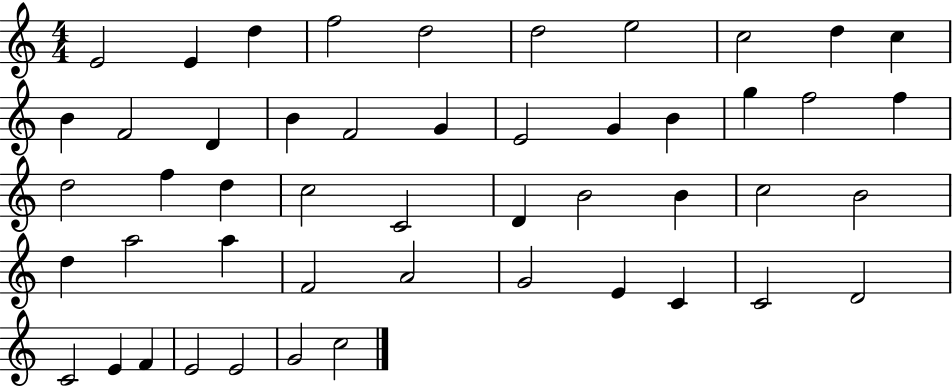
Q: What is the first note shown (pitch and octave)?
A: E4